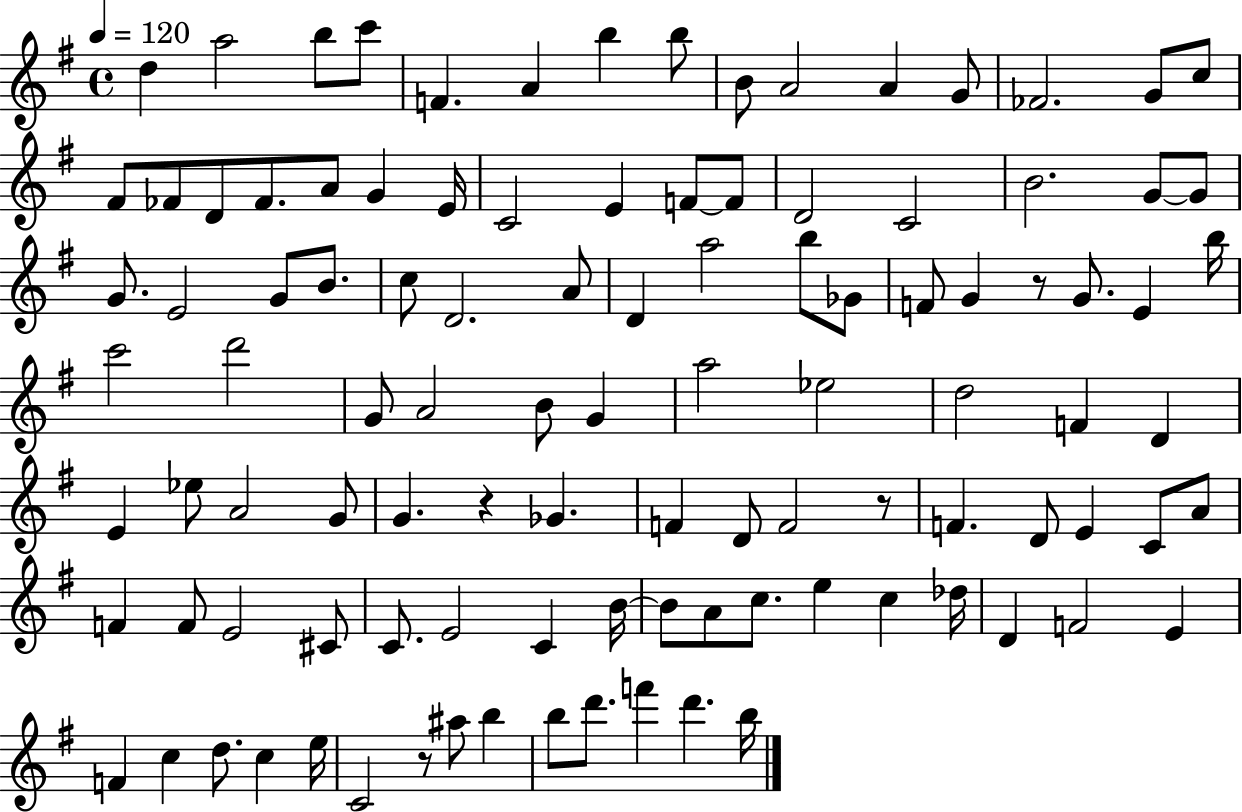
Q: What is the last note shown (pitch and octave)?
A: B5